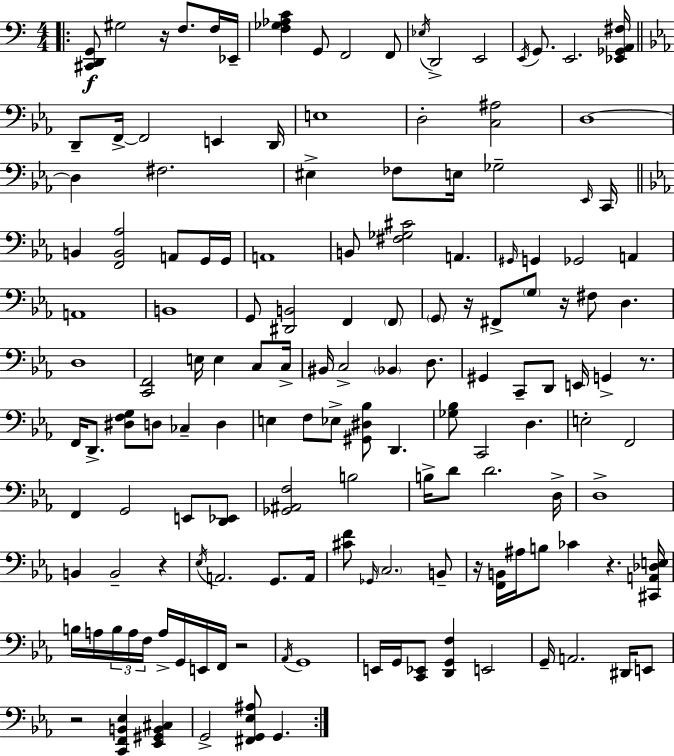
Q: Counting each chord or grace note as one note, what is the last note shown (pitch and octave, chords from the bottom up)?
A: G2